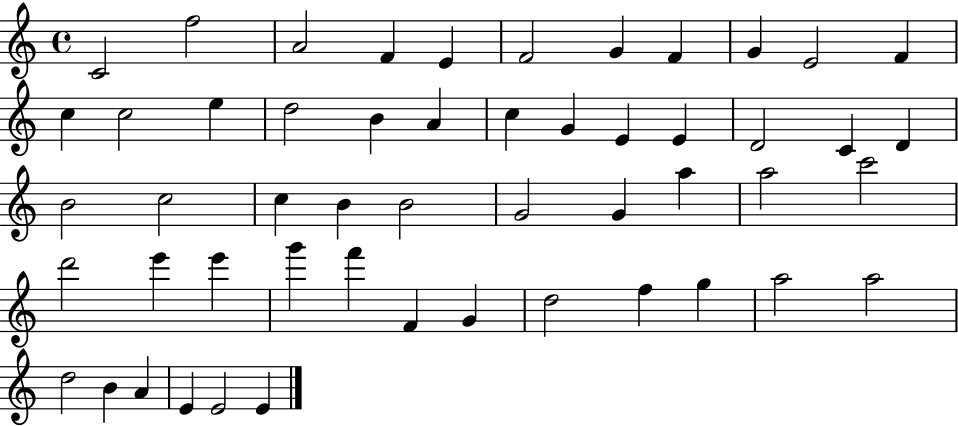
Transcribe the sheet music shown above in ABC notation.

X:1
T:
M:C
L:1/8
K:C
C4 f4 | A4 F2 E2 | F4 G2 F2 | G2 E4 F2 |
c2 c4 e2 | d4 B2 A2 | c2 G2 E2 E2 | D4 C2 D2 |
B4 c4 | c2 B2 B4 | G4 G2 a2 | a4 c'4 |
d'4 e'2 e'2 | g'2 f'2 F2 G2 | d4 f2 g2 | a4 a4 |
d4 B2 A2 | E2 E4 E2 |]